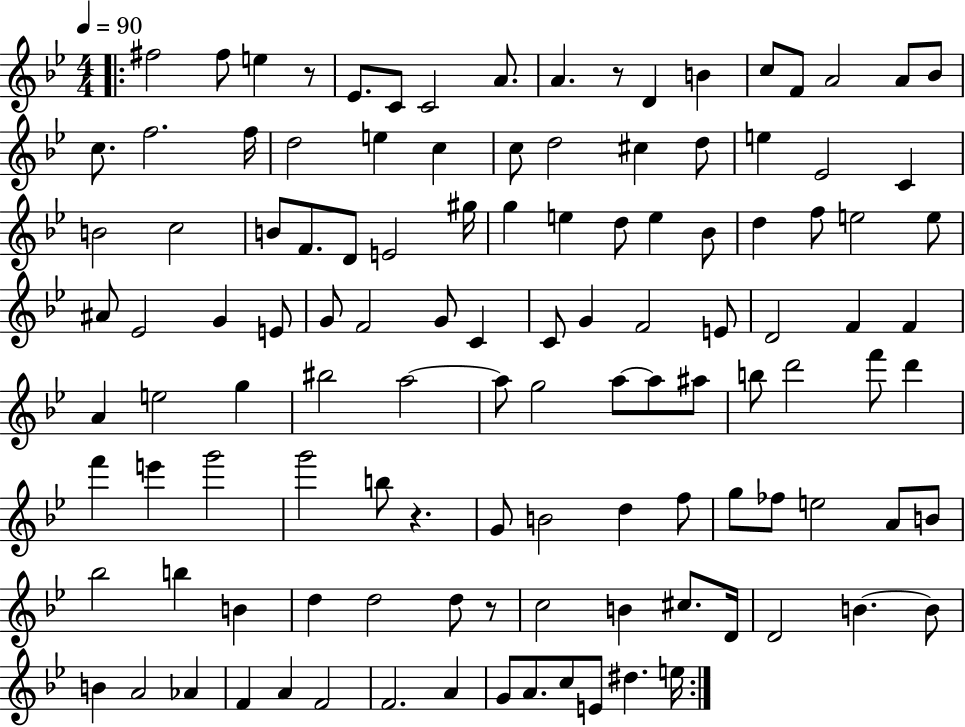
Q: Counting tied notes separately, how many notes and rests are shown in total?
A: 118